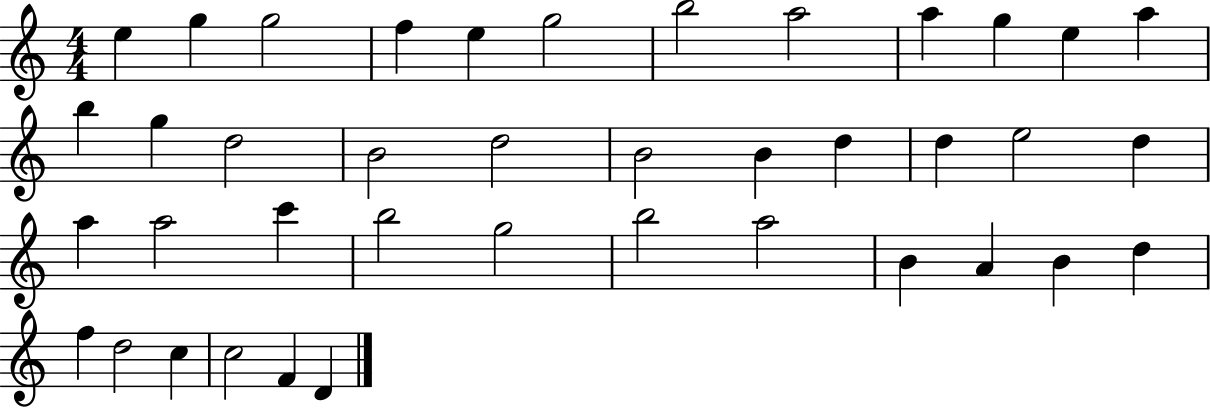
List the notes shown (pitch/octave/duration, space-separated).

E5/q G5/q G5/h F5/q E5/q G5/h B5/h A5/h A5/q G5/q E5/q A5/q B5/q G5/q D5/h B4/h D5/h B4/h B4/q D5/q D5/q E5/h D5/q A5/q A5/h C6/q B5/h G5/h B5/h A5/h B4/q A4/q B4/q D5/q F5/q D5/h C5/q C5/h F4/q D4/q